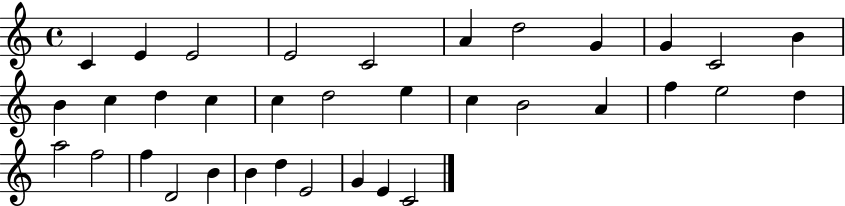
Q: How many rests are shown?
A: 0